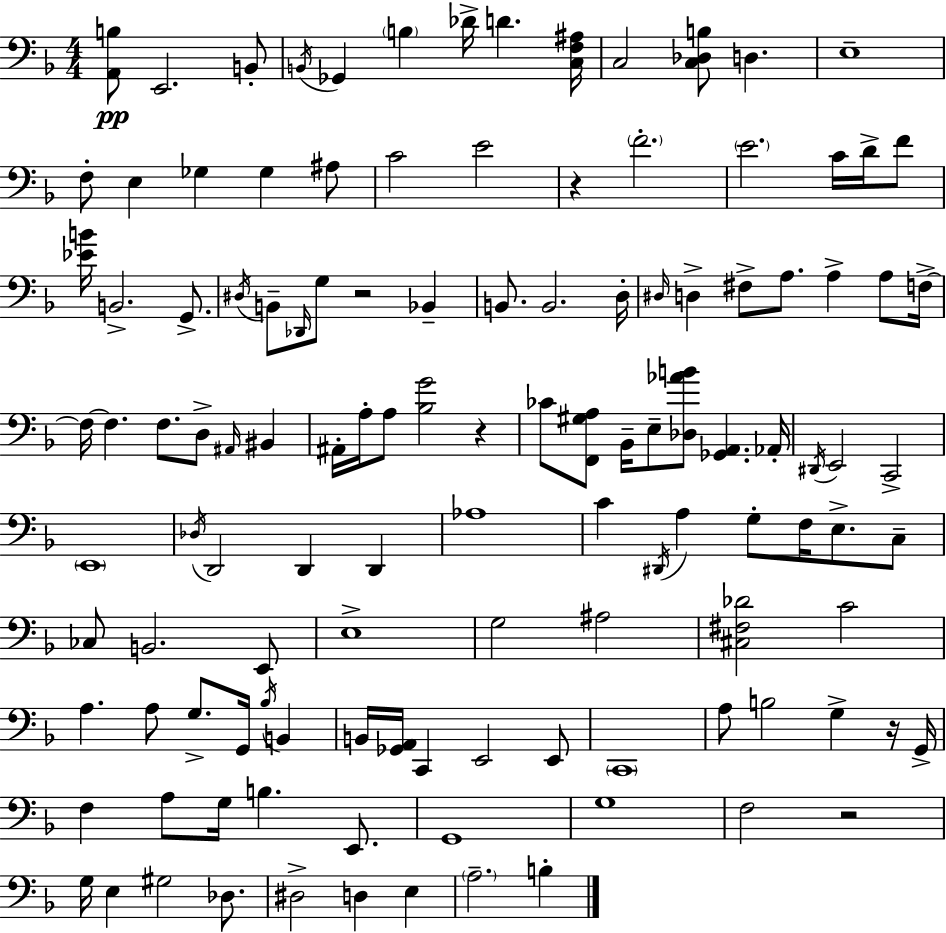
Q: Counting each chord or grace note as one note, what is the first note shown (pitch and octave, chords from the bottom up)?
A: [A2,B3]